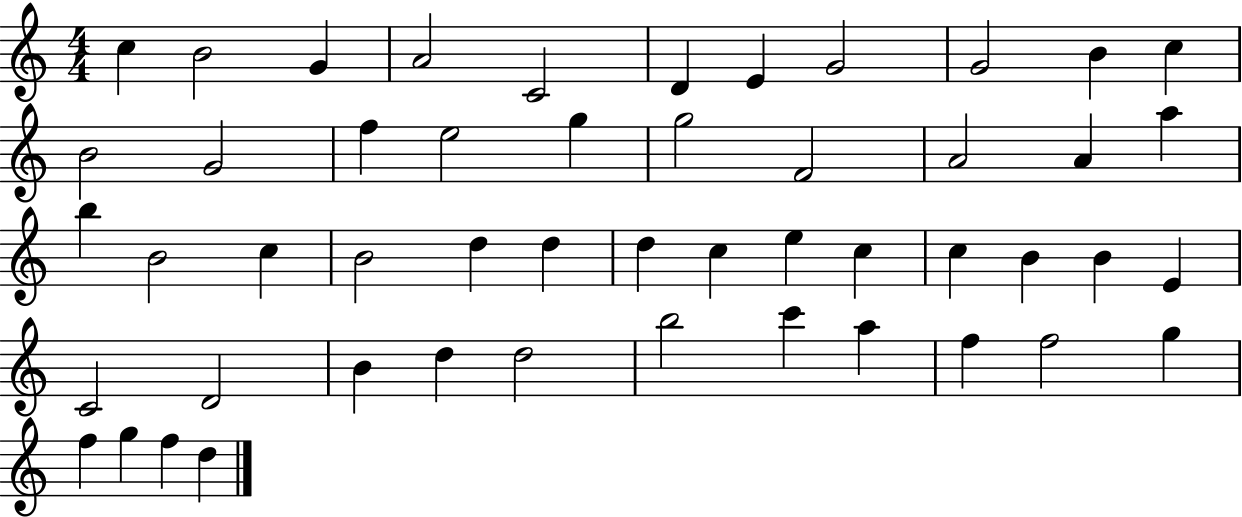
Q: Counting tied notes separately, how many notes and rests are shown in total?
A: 50